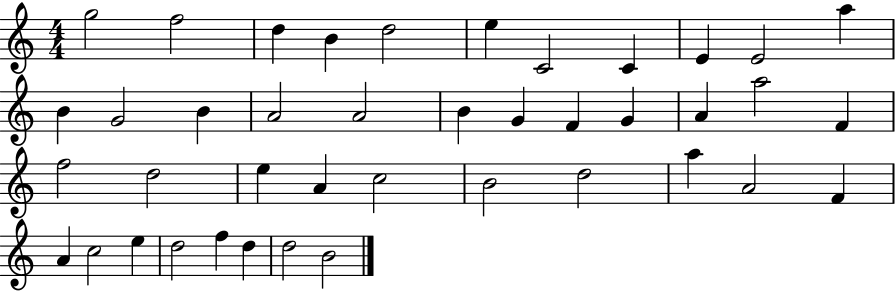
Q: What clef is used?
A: treble